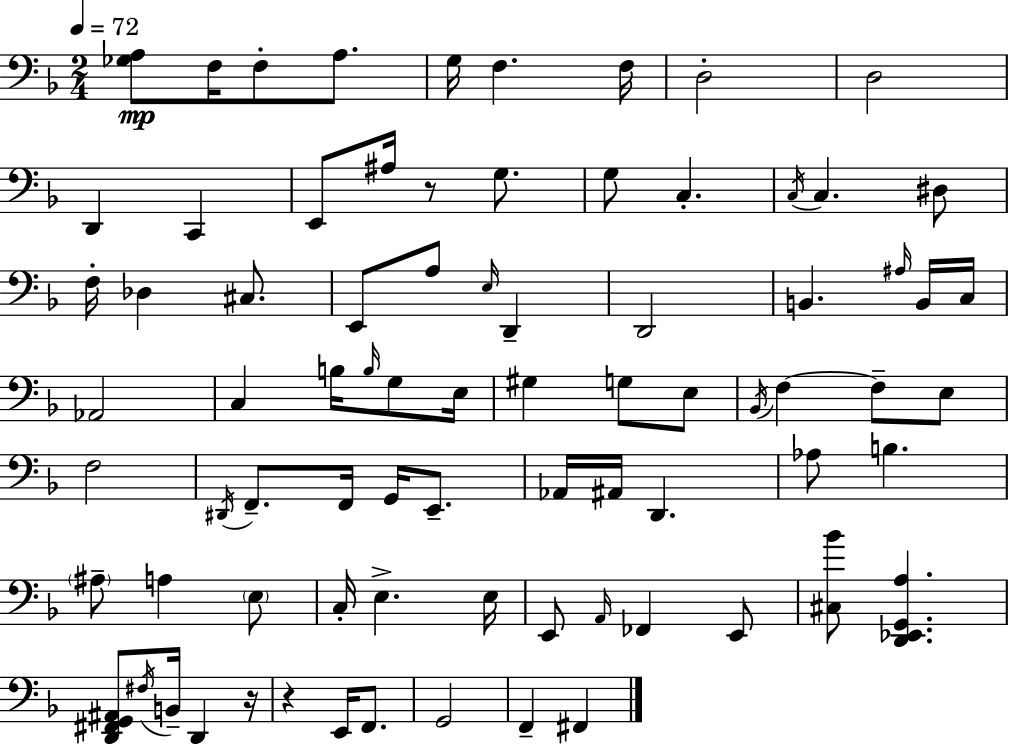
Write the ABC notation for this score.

X:1
T:
M:2/4
L:1/8
Q:1/4=72
K:Dm clef=bass
!mp![_G,A,] F,/2 .F, A,3/2 | G,/2 F,3 F,/2 | .D,4 | D,4 |
D,,2 C,,2 | E,, ^A,/2 z G,3/2 | G, .C,3 | {/C,/2} C,3 ^D, |
.F,/2 _D,2 ^C,3/2 | E,, A, {E,/2} !tenuto!D,,2 | D,,4 | =B,,3 {^A,/2} =B,,/2 C,/2 |
_A,,4 | C,2 =B,/2 {=B,/2} G, E,/2 | ^G,2 =G, E, | {/B,,/2} F,2- !tenuto!F, E, |
F,4 | {/^D,,/2} !tenuto!F,,3/2 F,,/2 G,,/2 !tenuto!E,,3/2 | _A,,/2 ^A,,/2 D,,3 | _A, =B,3 |
!tenuto!^A, =A,2 E, | .C,/2 !accent!E,3 E,/2 | E,, {A,,/2} _F,,2 E,, | [^C,B] [D,,_E,,G,,A,]3 |
[D,,^F,,G,,^A,,] {/^F,/2} !tenuto!=B,,/2 D,,2 z/2 | z2 E,,/2 F,,3/2 | G,,4 | !tenuto!F,,2 ^F,,2 |]